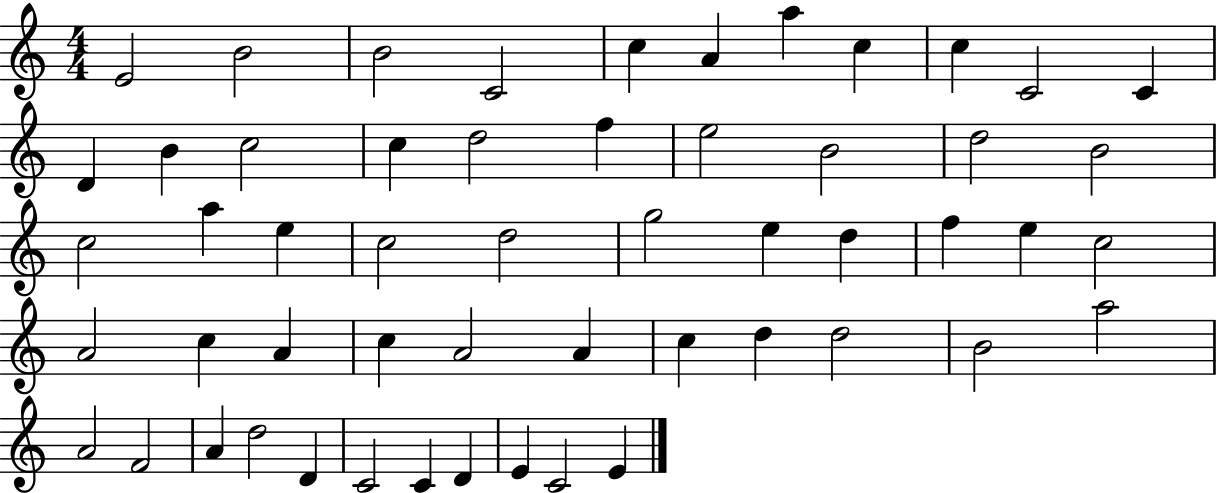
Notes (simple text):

E4/h B4/h B4/h C4/h C5/q A4/q A5/q C5/q C5/q C4/h C4/q D4/q B4/q C5/h C5/q D5/h F5/q E5/h B4/h D5/h B4/h C5/h A5/q E5/q C5/h D5/h G5/h E5/q D5/q F5/q E5/q C5/h A4/h C5/q A4/q C5/q A4/h A4/q C5/q D5/q D5/h B4/h A5/h A4/h F4/h A4/q D5/h D4/q C4/h C4/q D4/q E4/q C4/h E4/q